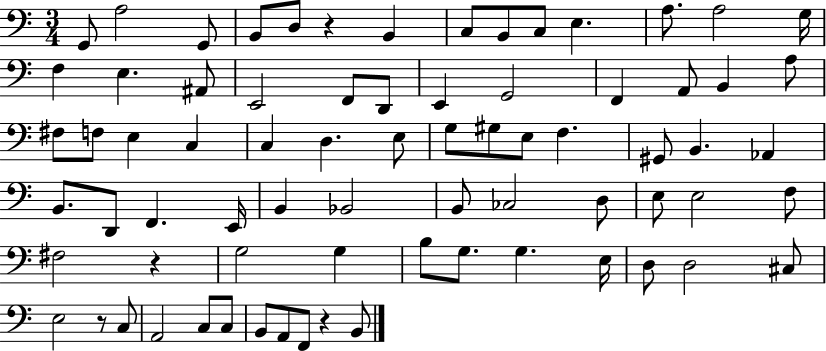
{
  \clef bass
  \numericTimeSignature
  \time 3/4
  \key c \major
  g,8 a2 g,8 | b,8 d8 r4 b,4 | c8 b,8 c8 e4. | a8. a2 g16 | \break f4 e4. ais,8 | e,2 f,8 d,8 | e,4 g,2 | f,4 a,8 b,4 a8 | \break fis8 f8 e4 c4 | c4 d4. e8 | g8 gis8 e8 f4. | gis,8 b,4. aes,4 | \break b,8. d,8 f,4. e,16 | b,4 bes,2 | b,8 ces2 d8 | e8 e2 f8 | \break fis2 r4 | g2 g4 | b8 g8. g4. e16 | d8 d2 cis8 | \break e2 r8 c8 | a,2 c8 c8 | b,8 a,8 f,8 r4 b,8 | \bar "|."
}